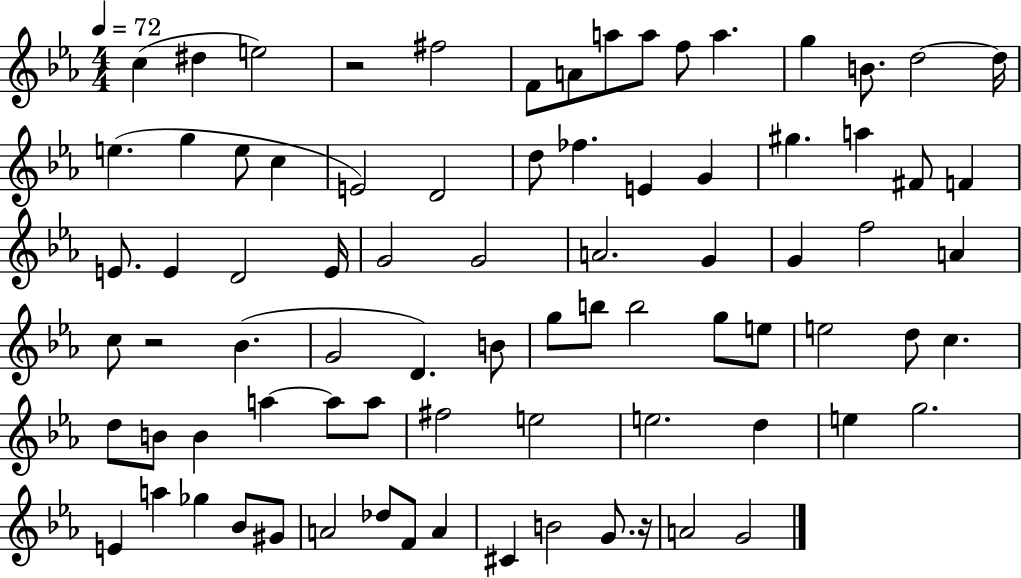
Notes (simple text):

C5/q D#5/q E5/h R/h F#5/h F4/e A4/e A5/e A5/e F5/e A5/q. G5/q B4/e. D5/h D5/s E5/q. G5/q E5/e C5/q E4/h D4/h D5/e Fb5/q. E4/q G4/q G#5/q. A5/q F#4/e F4/q E4/e. E4/q D4/h E4/s G4/h G4/h A4/h. G4/q G4/q F5/h A4/q C5/e R/h Bb4/q. G4/h D4/q. B4/e G5/e B5/e B5/h G5/e E5/e E5/h D5/e C5/q. D5/e B4/e B4/q A5/q A5/e A5/e F#5/h E5/h E5/h. D5/q E5/q G5/h. E4/q A5/q Gb5/q Bb4/e G#4/e A4/h Db5/e F4/e A4/q C#4/q B4/h G4/e. R/s A4/h G4/h